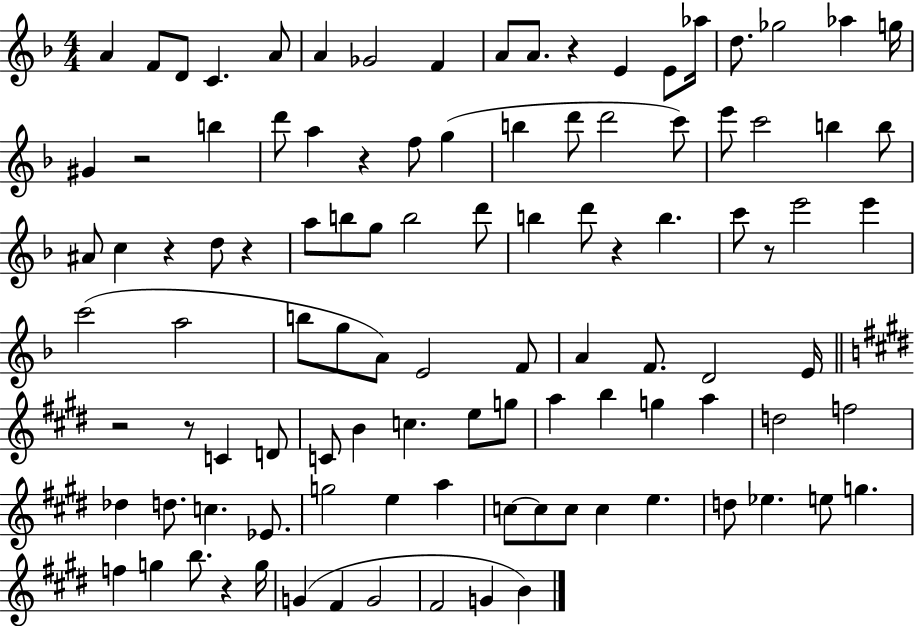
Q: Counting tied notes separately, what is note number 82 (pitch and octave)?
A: D5